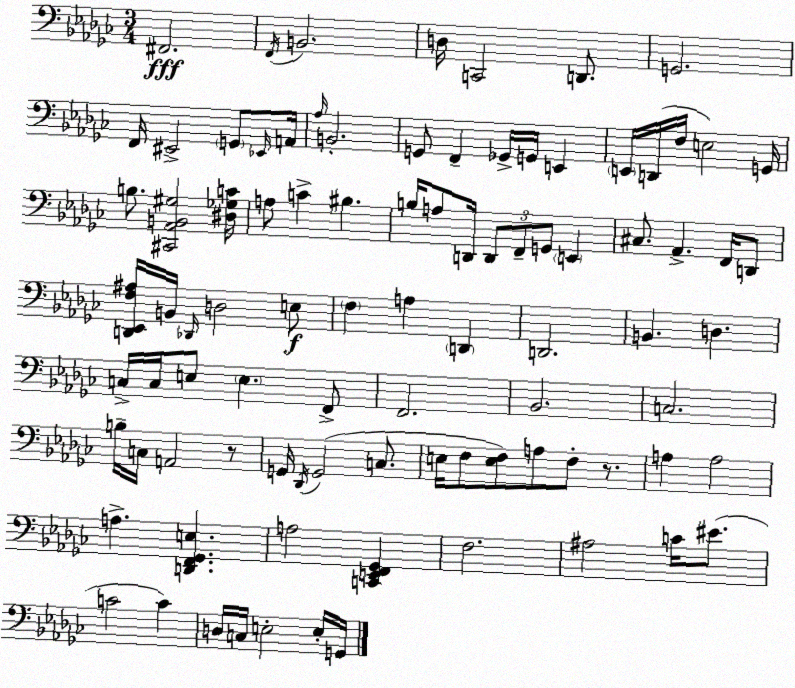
X:1
T:
M:3/4
L:1/8
K:Ebm clef=bass
!fff!^F,,6 | {/F,,/2} =B,,6 | =D,/2 =C,,4 =D,,3/2 | =G,,6 |
F,,/2 !accent!^E,,4 =G,, {_E,,/2} =A,,/2 | {A,/2} .=B,,6 | =G,, !tenuto!F,,2 !accent!_G,,/2 =G,,/2 =E,,2 | =E,,/2 (=D,,/2 F,/2 =E,4) =G,,/2 |
=B,3/2 [^C,,A,,=B,,^G,]4 [^D,_G,=C]/2 | =A, !accent!=C2 ^B,3 | =B,/2 =A, =D,,/2 (3=D,, !tenuto!F,, =G,, =E,,2 | ^C,3/2 !accent!A,,3 F,,/2 =D,, |
[=D,,E,,F,^A,]/2 =B,,/2 {_D,,/2} =D,4 !f!=E, | F,2 =A,2 =D,,2 | =D,,6 | =B,,3 =D,3 |
!accent!=C,/2 =C,/2 =E, =E,3 !accent!F,, | F,,6 | B,,6 | =C,6 |
!tenuto!=B,/2 =C,/2 =A,,4 z | =G,,/2 {/D,,/2} (=G,,4 =C,3/2 | =E,/2 F, [=E,F,]) =A, .F, z3/2 | =A,2 =A,4 |
!accent!=A,3 [=D,,F,,G,,=E,]3 | =A,4 [=C,,=E,,F,,G,,]2 | F,6 | ^A,4 =C/2 (^E3/2 |
=C4 =C2) | =D,/2 =C,/2 .=E,4 .=E,/2 =G,,/2 |]